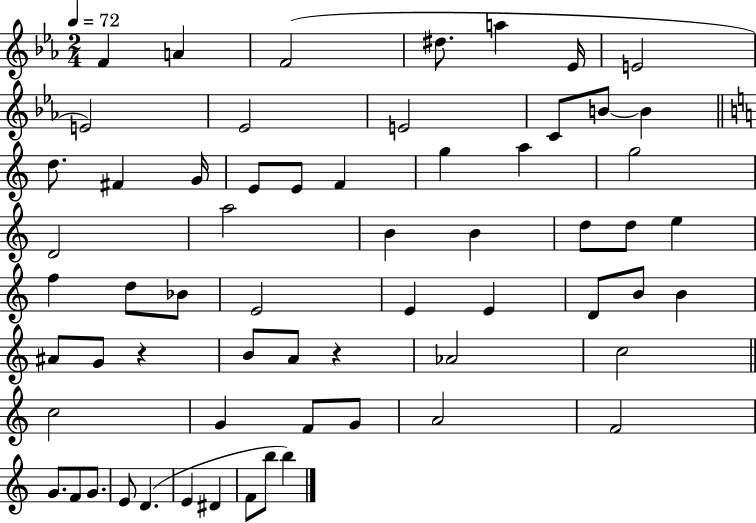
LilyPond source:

{
  \clef treble
  \numericTimeSignature
  \time 2/4
  \key ees \major
  \tempo 4 = 72
  f'4 a'4 | f'2( | dis''8. a''4 ees'16 | e'2 | \break e'2) | ees'2 | e'2 | c'8 b'8~ b'4 | \break \bar "||" \break \key a \minor d''8. fis'4 g'16 | e'8 e'8 f'4 | g''4 a''4 | g''2 | \break d'2 | a''2 | b'4 b'4 | d''8 d''8 e''4 | \break f''4 d''8 bes'8 | e'2 | e'4 e'4 | d'8 b'8 b'4 | \break ais'8 g'8 r4 | b'8 a'8 r4 | aes'2 | c''2 | \break \bar "||" \break \key c \major c''2 | g'4 f'8 g'8 | a'2 | f'2 | \break g'8. f'8 g'8. | e'8 d'4.( | e'4 dis'4 | f'8 b''8 b''4) | \break \bar "|."
}